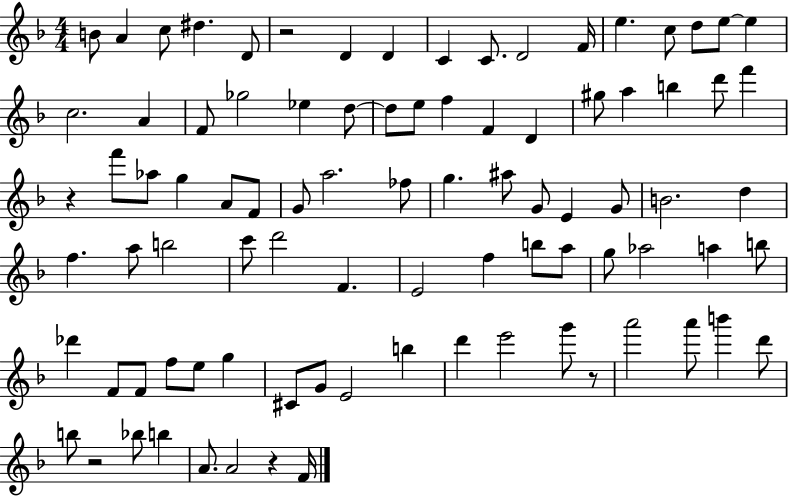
X:1
T:
M:4/4
L:1/8
K:F
=B A2 c ^d3 =D | z4 D2 D2 | C2 C3/2 D4 F/2 | e3 c d e- e2 |
c6 A2 | F _g4 _e2 d- | d e f2 F2 D2 | ^g a2 =b2 d' f'2 |
z2 f' _a g2 =A F | G a6 _f | g3 ^a G E2 G | =B6 d2 |
f3 a =b4 | c' d'4 F3 | E4 f2 =b a | g _a4 =a2 =b |
_d'2 F F f e g2 | ^C G E4 =b2 | d'2 e'4 g' z | a'4 a' =b'2 d' |
=b z4 _b =b2 | A3/2 A4 z2 F/2 |]